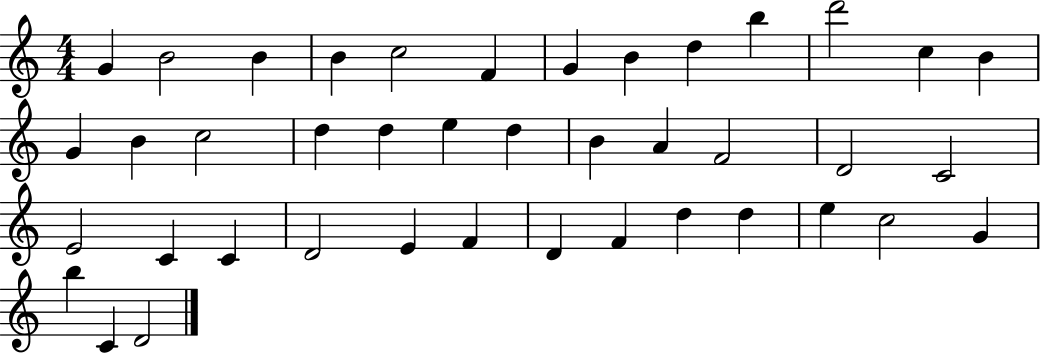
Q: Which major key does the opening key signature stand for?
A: C major